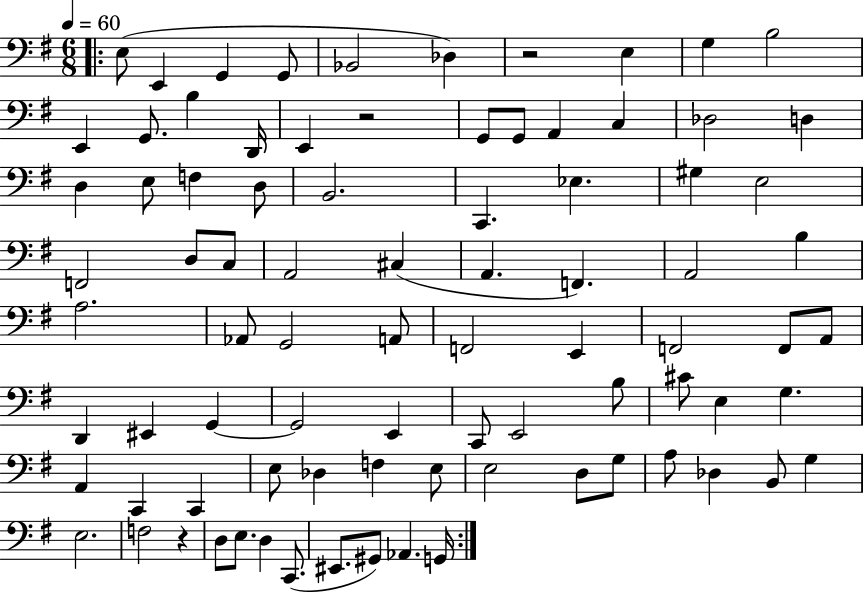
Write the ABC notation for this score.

X:1
T:
M:6/8
L:1/8
Q:1/4=60
K:G clef=bass
|: (E, E,,2 G,,2 G,, | _B,,4 _D,2) | z4 E,2 | G,2 B,4 |
E,,2 G,,3/2 B,2 D,,/2 | E,,2 z4 | G,, G,, A,,2 C,2 | _D,4 =D,2 |
D,2 E, =F,2 D, | B,,6 | C,,3 _E,3 | ^G,2 E,4 |
=F,,4 D, C, | A,,4 (^C,2 | A,,3 =F,,3) | A,,4 B,2 |
A,6 | _A,, G,,4 =A,, | =F,,4 E,,2 | =F,,4 =F,, A,, |
D,,2 ^E,,2 G,,2- | G,,4 E,,2 | C,, E,,4 B, | ^C E,2 G,3 |
A,,2 C,,2 C,,2 | E, _D,2 =F,2 E, | E,4 D, G, | A, _D,2 B,, G,2 |
E,6 | =F,4 z2 | D, E,3/2 D,2 (C,,3/2 | ^E,,3/2 ^G,,) _A,,3 =G,,/2 :|